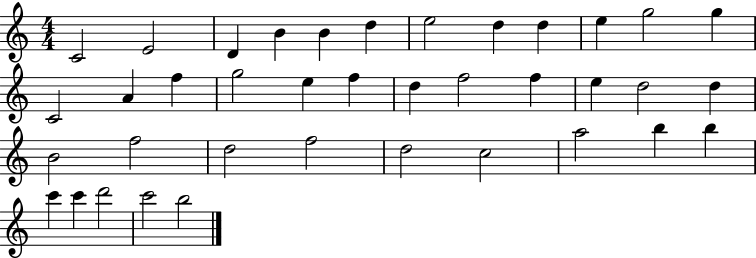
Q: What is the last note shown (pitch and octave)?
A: B5